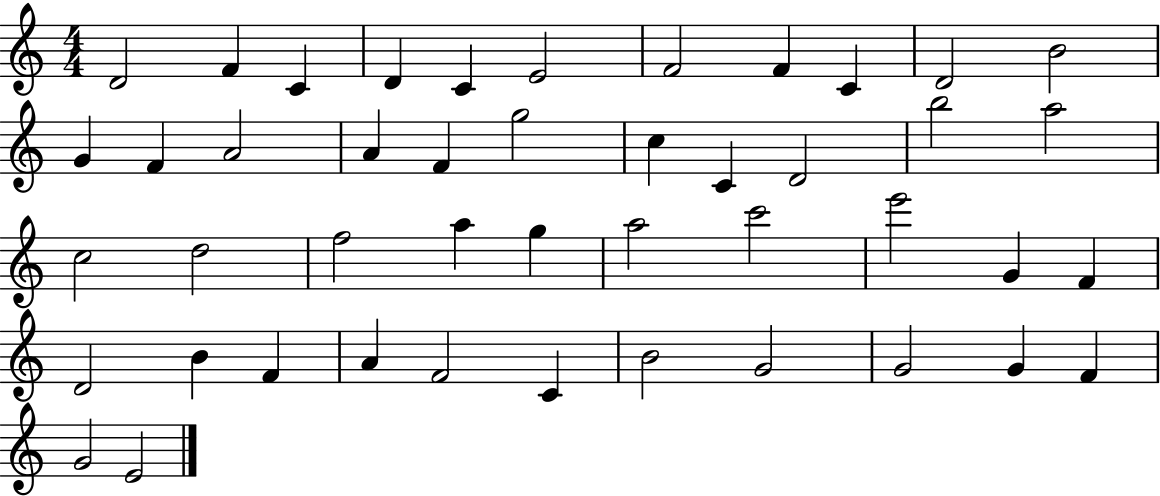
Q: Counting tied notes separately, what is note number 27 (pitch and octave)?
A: G5